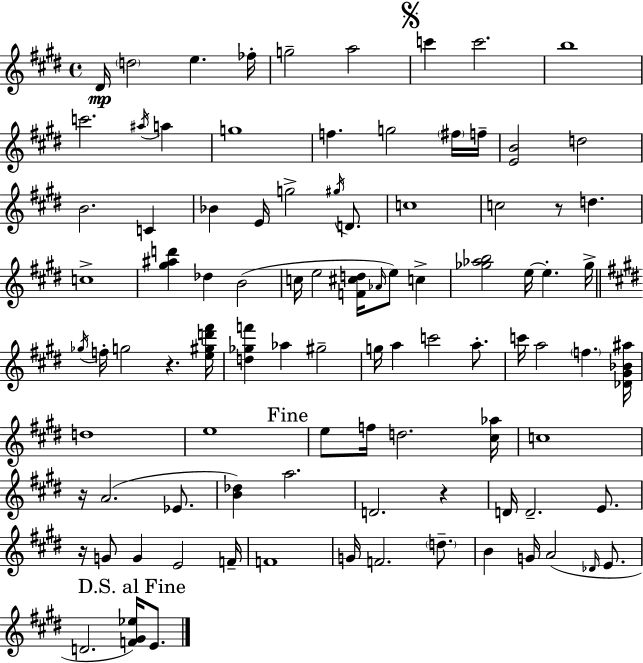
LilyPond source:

{
  \clef treble
  \time 4/4
  \defaultTimeSignature
  \key e \major
  dis'16\mp \parenthesize d''2 e''4. fes''16-. | g''2-- a''2 | \mark \markup { \musicglyph "scripts.segno" } c'''4 c'''2. | b''1 | \break c'''2. \acciaccatura { ais''16 } a''4 | g''1 | f''4. g''2 \parenthesize fis''16 f''16-- | <e' b'>2 d''2 | \break b'2. c'4 | bes'4 e'16 g''2-> \acciaccatura { gis''16 } d'8. | c''1 | c''2 r8 d''4. | \break c''1-> | <gis'' ais'' d'''>4 des''4 b'2( | c''16 e''2 <f' cis'' d''>16 \grace { aes'16 }) e''8 c''4-> | <ges'' aes'' b''>2 e''16~ e''4.-. ges''16-> | \break \bar "||" \break \key e \major \acciaccatura { ges''16 } f''16-. g''2 r4. <e'' gis'' d''' fis'''>16 | <d'' ges'' f'''>4 aes''4 gis''2-- | g''16 a''4 c'''2 a''8.-. | c'''16 a''2 \parenthesize f''4. <des' gis' bes' ais''>16 | \break d''1 | e''1 | \once \override Score.RehearsalMark.break-visibility = #begin-of-line-invisible \once \override Score.RehearsalMark.self-alignment-X = #RIGHT \mark "Fine" e''8 f''16 d''2. <cis'' aes''>16 | c''1 | \break r16 a'2.( ees'8. | <b' des''>4) a''2. | d'2. r4 | d'16 d'2.-- e'8. | \break r16 g'8 g'4 e'2 f'16-- | f'1 | g'16 f'2. \parenthesize d''8.-- | b'4 g'16 a'2( \grace { des'16 } e'8. | \break d'2. <f' gis' ees''>16) e'8. | \once \override Score.RehearsalMark.break-visibility = #begin-of-line-invisible \once \override Score.RehearsalMark.self-alignment-X = #RIGHT \mark "D.S. al Fine" \bar "|."
}